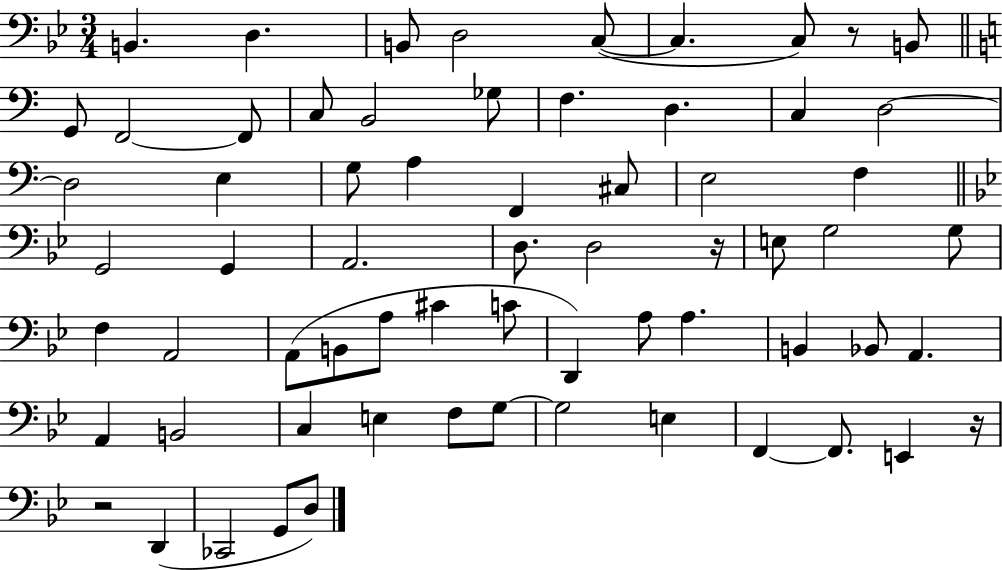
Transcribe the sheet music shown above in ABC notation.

X:1
T:
M:3/4
L:1/8
K:Bb clef=bass
=B,,3 D,3 | =B,, D,4 (C,- | C,3 C,) z =B,, ||
K:C clef=bass
G,, F,,4- F,, | C, B,,4 _G, | F,3 D,3 | C,2 D,4- |
D,4 E,2 | G, A,2 F,,2 ^C, | E,4 F,2 ||
K:Bb clef=bass
G,,4 G,,2 | A,,6 | D,3/2 D,4 z/2 | =E, G,4 G, |
F,2 A,,4 | (A,, =B,, A, ^C2 =C | D,,2) A, A,3 | =B,,2 _B,, A,,3 |
A,,2 =B,,4 | C,2 =E,2 F, G,- | G,4 =E,2 | F,,2- F,,3/2 =E,,2 z/2 |
z4 (D,,2 | _C,,4 G,, D,) |]